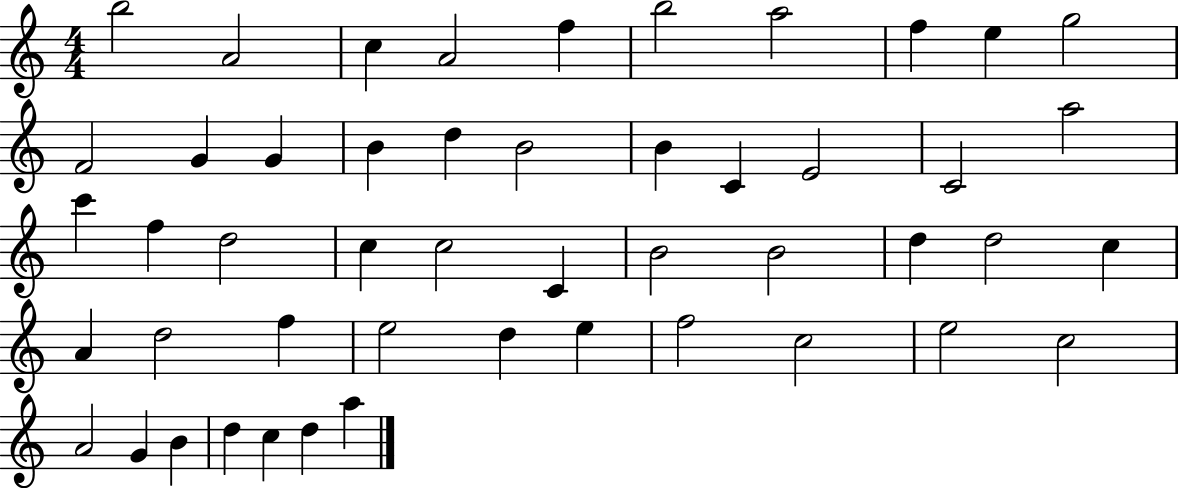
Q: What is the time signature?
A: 4/4